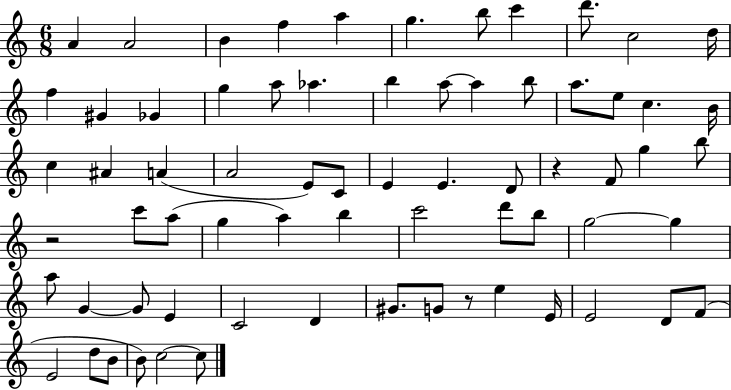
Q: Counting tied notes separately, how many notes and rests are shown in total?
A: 69